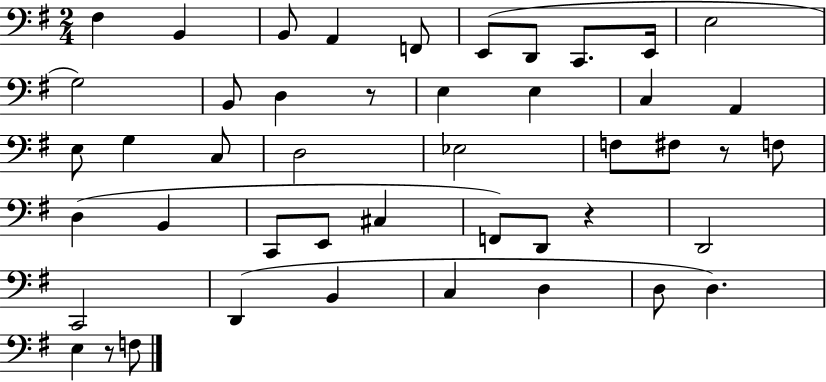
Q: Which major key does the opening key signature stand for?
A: G major